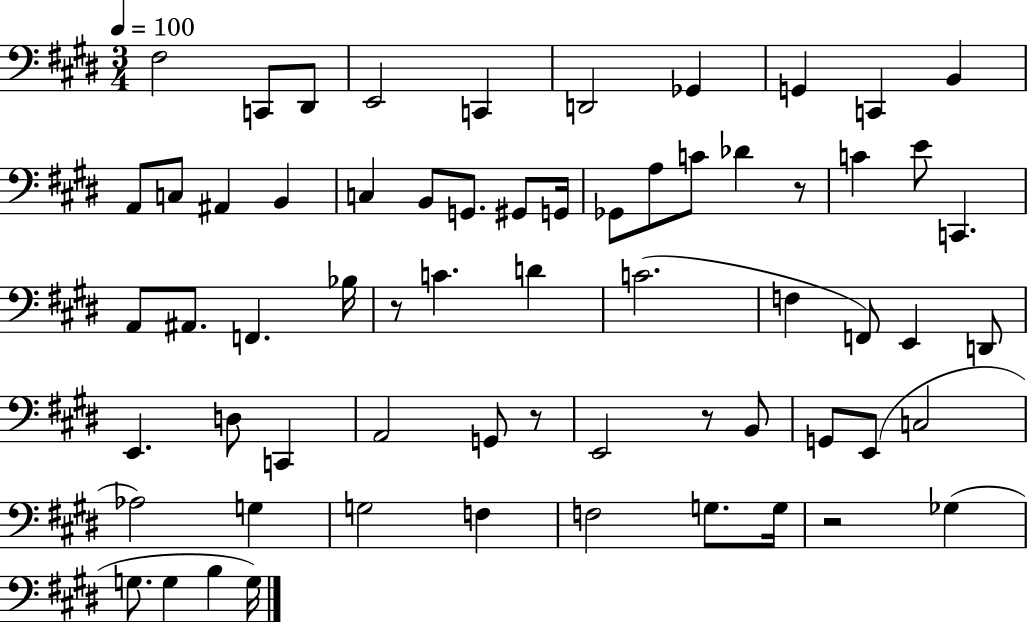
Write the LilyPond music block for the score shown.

{
  \clef bass
  \numericTimeSignature
  \time 3/4
  \key e \major
  \tempo 4 = 100
  fis2 c,8 dis,8 | e,2 c,4 | d,2 ges,4 | g,4 c,4 b,4 | \break a,8 c8 ais,4 b,4 | c4 b,8 g,8. gis,8 g,16 | ges,8 a8 c'8 des'4 r8 | c'4 e'8 c,4. | \break a,8 ais,8. f,4. bes16 | r8 c'4. d'4 | c'2.( | f4 f,8) e,4 d,8 | \break e,4. d8 c,4 | a,2 g,8 r8 | e,2 r8 b,8 | g,8 e,8( c2 | \break aes2) g4 | g2 f4 | f2 g8. g16 | r2 ges4( | \break g8. g4 b4 g16) | \bar "|."
}